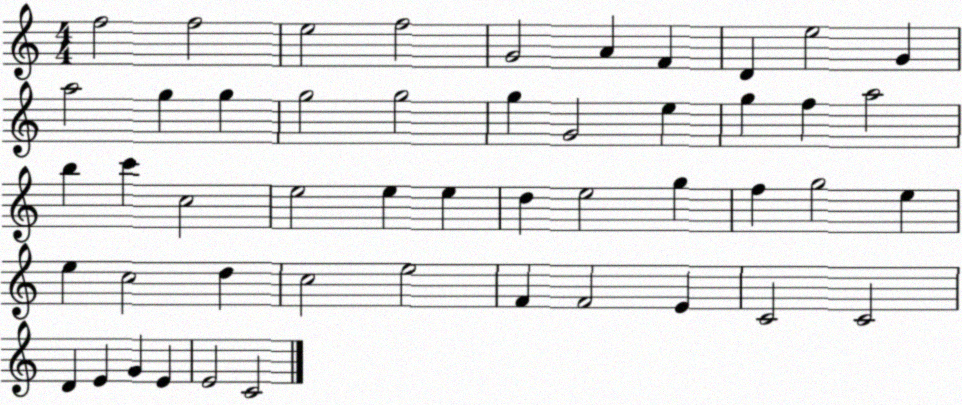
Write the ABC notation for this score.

X:1
T:
M:4/4
L:1/8
K:C
f4 f4 | e4 f4 | G4 A2 F2 | D2 e4 G2 |
a4 g2 g2 | g4 g4 | g2 G4 e2 | g2 f2 a4 |
b2 c'2 c4 | e4 e2 e2 | d2 e4 g2 | f2 g4 e2 |
e2 c4 d2 | c4 e4 | F2 F4 E2 | C4 C4 |
D2 E2 G2 E2 | E4 C4 |]